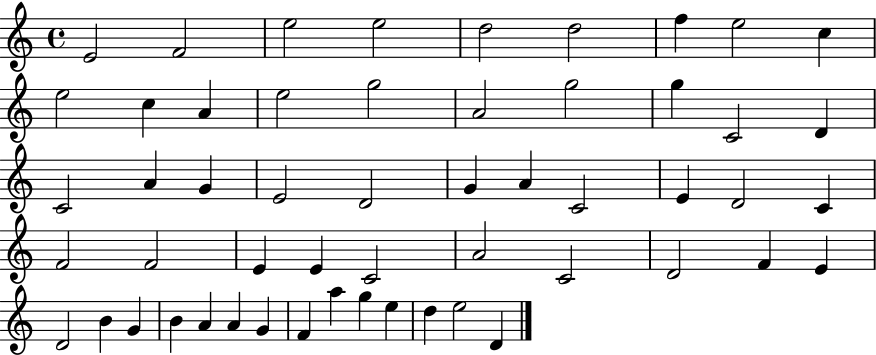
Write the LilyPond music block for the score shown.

{
  \clef treble
  \time 4/4
  \defaultTimeSignature
  \key c \major
  e'2 f'2 | e''2 e''2 | d''2 d''2 | f''4 e''2 c''4 | \break e''2 c''4 a'4 | e''2 g''2 | a'2 g''2 | g''4 c'2 d'4 | \break c'2 a'4 g'4 | e'2 d'2 | g'4 a'4 c'2 | e'4 d'2 c'4 | \break f'2 f'2 | e'4 e'4 c'2 | a'2 c'2 | d'2 f'4 e'4 | \break d'2 b'4 g'4 | b'4 a'4 a'4 g'4 | f'4 a''4 g''4 e''4 | d''4 e''2 d'4 | \break \bar "|."
}